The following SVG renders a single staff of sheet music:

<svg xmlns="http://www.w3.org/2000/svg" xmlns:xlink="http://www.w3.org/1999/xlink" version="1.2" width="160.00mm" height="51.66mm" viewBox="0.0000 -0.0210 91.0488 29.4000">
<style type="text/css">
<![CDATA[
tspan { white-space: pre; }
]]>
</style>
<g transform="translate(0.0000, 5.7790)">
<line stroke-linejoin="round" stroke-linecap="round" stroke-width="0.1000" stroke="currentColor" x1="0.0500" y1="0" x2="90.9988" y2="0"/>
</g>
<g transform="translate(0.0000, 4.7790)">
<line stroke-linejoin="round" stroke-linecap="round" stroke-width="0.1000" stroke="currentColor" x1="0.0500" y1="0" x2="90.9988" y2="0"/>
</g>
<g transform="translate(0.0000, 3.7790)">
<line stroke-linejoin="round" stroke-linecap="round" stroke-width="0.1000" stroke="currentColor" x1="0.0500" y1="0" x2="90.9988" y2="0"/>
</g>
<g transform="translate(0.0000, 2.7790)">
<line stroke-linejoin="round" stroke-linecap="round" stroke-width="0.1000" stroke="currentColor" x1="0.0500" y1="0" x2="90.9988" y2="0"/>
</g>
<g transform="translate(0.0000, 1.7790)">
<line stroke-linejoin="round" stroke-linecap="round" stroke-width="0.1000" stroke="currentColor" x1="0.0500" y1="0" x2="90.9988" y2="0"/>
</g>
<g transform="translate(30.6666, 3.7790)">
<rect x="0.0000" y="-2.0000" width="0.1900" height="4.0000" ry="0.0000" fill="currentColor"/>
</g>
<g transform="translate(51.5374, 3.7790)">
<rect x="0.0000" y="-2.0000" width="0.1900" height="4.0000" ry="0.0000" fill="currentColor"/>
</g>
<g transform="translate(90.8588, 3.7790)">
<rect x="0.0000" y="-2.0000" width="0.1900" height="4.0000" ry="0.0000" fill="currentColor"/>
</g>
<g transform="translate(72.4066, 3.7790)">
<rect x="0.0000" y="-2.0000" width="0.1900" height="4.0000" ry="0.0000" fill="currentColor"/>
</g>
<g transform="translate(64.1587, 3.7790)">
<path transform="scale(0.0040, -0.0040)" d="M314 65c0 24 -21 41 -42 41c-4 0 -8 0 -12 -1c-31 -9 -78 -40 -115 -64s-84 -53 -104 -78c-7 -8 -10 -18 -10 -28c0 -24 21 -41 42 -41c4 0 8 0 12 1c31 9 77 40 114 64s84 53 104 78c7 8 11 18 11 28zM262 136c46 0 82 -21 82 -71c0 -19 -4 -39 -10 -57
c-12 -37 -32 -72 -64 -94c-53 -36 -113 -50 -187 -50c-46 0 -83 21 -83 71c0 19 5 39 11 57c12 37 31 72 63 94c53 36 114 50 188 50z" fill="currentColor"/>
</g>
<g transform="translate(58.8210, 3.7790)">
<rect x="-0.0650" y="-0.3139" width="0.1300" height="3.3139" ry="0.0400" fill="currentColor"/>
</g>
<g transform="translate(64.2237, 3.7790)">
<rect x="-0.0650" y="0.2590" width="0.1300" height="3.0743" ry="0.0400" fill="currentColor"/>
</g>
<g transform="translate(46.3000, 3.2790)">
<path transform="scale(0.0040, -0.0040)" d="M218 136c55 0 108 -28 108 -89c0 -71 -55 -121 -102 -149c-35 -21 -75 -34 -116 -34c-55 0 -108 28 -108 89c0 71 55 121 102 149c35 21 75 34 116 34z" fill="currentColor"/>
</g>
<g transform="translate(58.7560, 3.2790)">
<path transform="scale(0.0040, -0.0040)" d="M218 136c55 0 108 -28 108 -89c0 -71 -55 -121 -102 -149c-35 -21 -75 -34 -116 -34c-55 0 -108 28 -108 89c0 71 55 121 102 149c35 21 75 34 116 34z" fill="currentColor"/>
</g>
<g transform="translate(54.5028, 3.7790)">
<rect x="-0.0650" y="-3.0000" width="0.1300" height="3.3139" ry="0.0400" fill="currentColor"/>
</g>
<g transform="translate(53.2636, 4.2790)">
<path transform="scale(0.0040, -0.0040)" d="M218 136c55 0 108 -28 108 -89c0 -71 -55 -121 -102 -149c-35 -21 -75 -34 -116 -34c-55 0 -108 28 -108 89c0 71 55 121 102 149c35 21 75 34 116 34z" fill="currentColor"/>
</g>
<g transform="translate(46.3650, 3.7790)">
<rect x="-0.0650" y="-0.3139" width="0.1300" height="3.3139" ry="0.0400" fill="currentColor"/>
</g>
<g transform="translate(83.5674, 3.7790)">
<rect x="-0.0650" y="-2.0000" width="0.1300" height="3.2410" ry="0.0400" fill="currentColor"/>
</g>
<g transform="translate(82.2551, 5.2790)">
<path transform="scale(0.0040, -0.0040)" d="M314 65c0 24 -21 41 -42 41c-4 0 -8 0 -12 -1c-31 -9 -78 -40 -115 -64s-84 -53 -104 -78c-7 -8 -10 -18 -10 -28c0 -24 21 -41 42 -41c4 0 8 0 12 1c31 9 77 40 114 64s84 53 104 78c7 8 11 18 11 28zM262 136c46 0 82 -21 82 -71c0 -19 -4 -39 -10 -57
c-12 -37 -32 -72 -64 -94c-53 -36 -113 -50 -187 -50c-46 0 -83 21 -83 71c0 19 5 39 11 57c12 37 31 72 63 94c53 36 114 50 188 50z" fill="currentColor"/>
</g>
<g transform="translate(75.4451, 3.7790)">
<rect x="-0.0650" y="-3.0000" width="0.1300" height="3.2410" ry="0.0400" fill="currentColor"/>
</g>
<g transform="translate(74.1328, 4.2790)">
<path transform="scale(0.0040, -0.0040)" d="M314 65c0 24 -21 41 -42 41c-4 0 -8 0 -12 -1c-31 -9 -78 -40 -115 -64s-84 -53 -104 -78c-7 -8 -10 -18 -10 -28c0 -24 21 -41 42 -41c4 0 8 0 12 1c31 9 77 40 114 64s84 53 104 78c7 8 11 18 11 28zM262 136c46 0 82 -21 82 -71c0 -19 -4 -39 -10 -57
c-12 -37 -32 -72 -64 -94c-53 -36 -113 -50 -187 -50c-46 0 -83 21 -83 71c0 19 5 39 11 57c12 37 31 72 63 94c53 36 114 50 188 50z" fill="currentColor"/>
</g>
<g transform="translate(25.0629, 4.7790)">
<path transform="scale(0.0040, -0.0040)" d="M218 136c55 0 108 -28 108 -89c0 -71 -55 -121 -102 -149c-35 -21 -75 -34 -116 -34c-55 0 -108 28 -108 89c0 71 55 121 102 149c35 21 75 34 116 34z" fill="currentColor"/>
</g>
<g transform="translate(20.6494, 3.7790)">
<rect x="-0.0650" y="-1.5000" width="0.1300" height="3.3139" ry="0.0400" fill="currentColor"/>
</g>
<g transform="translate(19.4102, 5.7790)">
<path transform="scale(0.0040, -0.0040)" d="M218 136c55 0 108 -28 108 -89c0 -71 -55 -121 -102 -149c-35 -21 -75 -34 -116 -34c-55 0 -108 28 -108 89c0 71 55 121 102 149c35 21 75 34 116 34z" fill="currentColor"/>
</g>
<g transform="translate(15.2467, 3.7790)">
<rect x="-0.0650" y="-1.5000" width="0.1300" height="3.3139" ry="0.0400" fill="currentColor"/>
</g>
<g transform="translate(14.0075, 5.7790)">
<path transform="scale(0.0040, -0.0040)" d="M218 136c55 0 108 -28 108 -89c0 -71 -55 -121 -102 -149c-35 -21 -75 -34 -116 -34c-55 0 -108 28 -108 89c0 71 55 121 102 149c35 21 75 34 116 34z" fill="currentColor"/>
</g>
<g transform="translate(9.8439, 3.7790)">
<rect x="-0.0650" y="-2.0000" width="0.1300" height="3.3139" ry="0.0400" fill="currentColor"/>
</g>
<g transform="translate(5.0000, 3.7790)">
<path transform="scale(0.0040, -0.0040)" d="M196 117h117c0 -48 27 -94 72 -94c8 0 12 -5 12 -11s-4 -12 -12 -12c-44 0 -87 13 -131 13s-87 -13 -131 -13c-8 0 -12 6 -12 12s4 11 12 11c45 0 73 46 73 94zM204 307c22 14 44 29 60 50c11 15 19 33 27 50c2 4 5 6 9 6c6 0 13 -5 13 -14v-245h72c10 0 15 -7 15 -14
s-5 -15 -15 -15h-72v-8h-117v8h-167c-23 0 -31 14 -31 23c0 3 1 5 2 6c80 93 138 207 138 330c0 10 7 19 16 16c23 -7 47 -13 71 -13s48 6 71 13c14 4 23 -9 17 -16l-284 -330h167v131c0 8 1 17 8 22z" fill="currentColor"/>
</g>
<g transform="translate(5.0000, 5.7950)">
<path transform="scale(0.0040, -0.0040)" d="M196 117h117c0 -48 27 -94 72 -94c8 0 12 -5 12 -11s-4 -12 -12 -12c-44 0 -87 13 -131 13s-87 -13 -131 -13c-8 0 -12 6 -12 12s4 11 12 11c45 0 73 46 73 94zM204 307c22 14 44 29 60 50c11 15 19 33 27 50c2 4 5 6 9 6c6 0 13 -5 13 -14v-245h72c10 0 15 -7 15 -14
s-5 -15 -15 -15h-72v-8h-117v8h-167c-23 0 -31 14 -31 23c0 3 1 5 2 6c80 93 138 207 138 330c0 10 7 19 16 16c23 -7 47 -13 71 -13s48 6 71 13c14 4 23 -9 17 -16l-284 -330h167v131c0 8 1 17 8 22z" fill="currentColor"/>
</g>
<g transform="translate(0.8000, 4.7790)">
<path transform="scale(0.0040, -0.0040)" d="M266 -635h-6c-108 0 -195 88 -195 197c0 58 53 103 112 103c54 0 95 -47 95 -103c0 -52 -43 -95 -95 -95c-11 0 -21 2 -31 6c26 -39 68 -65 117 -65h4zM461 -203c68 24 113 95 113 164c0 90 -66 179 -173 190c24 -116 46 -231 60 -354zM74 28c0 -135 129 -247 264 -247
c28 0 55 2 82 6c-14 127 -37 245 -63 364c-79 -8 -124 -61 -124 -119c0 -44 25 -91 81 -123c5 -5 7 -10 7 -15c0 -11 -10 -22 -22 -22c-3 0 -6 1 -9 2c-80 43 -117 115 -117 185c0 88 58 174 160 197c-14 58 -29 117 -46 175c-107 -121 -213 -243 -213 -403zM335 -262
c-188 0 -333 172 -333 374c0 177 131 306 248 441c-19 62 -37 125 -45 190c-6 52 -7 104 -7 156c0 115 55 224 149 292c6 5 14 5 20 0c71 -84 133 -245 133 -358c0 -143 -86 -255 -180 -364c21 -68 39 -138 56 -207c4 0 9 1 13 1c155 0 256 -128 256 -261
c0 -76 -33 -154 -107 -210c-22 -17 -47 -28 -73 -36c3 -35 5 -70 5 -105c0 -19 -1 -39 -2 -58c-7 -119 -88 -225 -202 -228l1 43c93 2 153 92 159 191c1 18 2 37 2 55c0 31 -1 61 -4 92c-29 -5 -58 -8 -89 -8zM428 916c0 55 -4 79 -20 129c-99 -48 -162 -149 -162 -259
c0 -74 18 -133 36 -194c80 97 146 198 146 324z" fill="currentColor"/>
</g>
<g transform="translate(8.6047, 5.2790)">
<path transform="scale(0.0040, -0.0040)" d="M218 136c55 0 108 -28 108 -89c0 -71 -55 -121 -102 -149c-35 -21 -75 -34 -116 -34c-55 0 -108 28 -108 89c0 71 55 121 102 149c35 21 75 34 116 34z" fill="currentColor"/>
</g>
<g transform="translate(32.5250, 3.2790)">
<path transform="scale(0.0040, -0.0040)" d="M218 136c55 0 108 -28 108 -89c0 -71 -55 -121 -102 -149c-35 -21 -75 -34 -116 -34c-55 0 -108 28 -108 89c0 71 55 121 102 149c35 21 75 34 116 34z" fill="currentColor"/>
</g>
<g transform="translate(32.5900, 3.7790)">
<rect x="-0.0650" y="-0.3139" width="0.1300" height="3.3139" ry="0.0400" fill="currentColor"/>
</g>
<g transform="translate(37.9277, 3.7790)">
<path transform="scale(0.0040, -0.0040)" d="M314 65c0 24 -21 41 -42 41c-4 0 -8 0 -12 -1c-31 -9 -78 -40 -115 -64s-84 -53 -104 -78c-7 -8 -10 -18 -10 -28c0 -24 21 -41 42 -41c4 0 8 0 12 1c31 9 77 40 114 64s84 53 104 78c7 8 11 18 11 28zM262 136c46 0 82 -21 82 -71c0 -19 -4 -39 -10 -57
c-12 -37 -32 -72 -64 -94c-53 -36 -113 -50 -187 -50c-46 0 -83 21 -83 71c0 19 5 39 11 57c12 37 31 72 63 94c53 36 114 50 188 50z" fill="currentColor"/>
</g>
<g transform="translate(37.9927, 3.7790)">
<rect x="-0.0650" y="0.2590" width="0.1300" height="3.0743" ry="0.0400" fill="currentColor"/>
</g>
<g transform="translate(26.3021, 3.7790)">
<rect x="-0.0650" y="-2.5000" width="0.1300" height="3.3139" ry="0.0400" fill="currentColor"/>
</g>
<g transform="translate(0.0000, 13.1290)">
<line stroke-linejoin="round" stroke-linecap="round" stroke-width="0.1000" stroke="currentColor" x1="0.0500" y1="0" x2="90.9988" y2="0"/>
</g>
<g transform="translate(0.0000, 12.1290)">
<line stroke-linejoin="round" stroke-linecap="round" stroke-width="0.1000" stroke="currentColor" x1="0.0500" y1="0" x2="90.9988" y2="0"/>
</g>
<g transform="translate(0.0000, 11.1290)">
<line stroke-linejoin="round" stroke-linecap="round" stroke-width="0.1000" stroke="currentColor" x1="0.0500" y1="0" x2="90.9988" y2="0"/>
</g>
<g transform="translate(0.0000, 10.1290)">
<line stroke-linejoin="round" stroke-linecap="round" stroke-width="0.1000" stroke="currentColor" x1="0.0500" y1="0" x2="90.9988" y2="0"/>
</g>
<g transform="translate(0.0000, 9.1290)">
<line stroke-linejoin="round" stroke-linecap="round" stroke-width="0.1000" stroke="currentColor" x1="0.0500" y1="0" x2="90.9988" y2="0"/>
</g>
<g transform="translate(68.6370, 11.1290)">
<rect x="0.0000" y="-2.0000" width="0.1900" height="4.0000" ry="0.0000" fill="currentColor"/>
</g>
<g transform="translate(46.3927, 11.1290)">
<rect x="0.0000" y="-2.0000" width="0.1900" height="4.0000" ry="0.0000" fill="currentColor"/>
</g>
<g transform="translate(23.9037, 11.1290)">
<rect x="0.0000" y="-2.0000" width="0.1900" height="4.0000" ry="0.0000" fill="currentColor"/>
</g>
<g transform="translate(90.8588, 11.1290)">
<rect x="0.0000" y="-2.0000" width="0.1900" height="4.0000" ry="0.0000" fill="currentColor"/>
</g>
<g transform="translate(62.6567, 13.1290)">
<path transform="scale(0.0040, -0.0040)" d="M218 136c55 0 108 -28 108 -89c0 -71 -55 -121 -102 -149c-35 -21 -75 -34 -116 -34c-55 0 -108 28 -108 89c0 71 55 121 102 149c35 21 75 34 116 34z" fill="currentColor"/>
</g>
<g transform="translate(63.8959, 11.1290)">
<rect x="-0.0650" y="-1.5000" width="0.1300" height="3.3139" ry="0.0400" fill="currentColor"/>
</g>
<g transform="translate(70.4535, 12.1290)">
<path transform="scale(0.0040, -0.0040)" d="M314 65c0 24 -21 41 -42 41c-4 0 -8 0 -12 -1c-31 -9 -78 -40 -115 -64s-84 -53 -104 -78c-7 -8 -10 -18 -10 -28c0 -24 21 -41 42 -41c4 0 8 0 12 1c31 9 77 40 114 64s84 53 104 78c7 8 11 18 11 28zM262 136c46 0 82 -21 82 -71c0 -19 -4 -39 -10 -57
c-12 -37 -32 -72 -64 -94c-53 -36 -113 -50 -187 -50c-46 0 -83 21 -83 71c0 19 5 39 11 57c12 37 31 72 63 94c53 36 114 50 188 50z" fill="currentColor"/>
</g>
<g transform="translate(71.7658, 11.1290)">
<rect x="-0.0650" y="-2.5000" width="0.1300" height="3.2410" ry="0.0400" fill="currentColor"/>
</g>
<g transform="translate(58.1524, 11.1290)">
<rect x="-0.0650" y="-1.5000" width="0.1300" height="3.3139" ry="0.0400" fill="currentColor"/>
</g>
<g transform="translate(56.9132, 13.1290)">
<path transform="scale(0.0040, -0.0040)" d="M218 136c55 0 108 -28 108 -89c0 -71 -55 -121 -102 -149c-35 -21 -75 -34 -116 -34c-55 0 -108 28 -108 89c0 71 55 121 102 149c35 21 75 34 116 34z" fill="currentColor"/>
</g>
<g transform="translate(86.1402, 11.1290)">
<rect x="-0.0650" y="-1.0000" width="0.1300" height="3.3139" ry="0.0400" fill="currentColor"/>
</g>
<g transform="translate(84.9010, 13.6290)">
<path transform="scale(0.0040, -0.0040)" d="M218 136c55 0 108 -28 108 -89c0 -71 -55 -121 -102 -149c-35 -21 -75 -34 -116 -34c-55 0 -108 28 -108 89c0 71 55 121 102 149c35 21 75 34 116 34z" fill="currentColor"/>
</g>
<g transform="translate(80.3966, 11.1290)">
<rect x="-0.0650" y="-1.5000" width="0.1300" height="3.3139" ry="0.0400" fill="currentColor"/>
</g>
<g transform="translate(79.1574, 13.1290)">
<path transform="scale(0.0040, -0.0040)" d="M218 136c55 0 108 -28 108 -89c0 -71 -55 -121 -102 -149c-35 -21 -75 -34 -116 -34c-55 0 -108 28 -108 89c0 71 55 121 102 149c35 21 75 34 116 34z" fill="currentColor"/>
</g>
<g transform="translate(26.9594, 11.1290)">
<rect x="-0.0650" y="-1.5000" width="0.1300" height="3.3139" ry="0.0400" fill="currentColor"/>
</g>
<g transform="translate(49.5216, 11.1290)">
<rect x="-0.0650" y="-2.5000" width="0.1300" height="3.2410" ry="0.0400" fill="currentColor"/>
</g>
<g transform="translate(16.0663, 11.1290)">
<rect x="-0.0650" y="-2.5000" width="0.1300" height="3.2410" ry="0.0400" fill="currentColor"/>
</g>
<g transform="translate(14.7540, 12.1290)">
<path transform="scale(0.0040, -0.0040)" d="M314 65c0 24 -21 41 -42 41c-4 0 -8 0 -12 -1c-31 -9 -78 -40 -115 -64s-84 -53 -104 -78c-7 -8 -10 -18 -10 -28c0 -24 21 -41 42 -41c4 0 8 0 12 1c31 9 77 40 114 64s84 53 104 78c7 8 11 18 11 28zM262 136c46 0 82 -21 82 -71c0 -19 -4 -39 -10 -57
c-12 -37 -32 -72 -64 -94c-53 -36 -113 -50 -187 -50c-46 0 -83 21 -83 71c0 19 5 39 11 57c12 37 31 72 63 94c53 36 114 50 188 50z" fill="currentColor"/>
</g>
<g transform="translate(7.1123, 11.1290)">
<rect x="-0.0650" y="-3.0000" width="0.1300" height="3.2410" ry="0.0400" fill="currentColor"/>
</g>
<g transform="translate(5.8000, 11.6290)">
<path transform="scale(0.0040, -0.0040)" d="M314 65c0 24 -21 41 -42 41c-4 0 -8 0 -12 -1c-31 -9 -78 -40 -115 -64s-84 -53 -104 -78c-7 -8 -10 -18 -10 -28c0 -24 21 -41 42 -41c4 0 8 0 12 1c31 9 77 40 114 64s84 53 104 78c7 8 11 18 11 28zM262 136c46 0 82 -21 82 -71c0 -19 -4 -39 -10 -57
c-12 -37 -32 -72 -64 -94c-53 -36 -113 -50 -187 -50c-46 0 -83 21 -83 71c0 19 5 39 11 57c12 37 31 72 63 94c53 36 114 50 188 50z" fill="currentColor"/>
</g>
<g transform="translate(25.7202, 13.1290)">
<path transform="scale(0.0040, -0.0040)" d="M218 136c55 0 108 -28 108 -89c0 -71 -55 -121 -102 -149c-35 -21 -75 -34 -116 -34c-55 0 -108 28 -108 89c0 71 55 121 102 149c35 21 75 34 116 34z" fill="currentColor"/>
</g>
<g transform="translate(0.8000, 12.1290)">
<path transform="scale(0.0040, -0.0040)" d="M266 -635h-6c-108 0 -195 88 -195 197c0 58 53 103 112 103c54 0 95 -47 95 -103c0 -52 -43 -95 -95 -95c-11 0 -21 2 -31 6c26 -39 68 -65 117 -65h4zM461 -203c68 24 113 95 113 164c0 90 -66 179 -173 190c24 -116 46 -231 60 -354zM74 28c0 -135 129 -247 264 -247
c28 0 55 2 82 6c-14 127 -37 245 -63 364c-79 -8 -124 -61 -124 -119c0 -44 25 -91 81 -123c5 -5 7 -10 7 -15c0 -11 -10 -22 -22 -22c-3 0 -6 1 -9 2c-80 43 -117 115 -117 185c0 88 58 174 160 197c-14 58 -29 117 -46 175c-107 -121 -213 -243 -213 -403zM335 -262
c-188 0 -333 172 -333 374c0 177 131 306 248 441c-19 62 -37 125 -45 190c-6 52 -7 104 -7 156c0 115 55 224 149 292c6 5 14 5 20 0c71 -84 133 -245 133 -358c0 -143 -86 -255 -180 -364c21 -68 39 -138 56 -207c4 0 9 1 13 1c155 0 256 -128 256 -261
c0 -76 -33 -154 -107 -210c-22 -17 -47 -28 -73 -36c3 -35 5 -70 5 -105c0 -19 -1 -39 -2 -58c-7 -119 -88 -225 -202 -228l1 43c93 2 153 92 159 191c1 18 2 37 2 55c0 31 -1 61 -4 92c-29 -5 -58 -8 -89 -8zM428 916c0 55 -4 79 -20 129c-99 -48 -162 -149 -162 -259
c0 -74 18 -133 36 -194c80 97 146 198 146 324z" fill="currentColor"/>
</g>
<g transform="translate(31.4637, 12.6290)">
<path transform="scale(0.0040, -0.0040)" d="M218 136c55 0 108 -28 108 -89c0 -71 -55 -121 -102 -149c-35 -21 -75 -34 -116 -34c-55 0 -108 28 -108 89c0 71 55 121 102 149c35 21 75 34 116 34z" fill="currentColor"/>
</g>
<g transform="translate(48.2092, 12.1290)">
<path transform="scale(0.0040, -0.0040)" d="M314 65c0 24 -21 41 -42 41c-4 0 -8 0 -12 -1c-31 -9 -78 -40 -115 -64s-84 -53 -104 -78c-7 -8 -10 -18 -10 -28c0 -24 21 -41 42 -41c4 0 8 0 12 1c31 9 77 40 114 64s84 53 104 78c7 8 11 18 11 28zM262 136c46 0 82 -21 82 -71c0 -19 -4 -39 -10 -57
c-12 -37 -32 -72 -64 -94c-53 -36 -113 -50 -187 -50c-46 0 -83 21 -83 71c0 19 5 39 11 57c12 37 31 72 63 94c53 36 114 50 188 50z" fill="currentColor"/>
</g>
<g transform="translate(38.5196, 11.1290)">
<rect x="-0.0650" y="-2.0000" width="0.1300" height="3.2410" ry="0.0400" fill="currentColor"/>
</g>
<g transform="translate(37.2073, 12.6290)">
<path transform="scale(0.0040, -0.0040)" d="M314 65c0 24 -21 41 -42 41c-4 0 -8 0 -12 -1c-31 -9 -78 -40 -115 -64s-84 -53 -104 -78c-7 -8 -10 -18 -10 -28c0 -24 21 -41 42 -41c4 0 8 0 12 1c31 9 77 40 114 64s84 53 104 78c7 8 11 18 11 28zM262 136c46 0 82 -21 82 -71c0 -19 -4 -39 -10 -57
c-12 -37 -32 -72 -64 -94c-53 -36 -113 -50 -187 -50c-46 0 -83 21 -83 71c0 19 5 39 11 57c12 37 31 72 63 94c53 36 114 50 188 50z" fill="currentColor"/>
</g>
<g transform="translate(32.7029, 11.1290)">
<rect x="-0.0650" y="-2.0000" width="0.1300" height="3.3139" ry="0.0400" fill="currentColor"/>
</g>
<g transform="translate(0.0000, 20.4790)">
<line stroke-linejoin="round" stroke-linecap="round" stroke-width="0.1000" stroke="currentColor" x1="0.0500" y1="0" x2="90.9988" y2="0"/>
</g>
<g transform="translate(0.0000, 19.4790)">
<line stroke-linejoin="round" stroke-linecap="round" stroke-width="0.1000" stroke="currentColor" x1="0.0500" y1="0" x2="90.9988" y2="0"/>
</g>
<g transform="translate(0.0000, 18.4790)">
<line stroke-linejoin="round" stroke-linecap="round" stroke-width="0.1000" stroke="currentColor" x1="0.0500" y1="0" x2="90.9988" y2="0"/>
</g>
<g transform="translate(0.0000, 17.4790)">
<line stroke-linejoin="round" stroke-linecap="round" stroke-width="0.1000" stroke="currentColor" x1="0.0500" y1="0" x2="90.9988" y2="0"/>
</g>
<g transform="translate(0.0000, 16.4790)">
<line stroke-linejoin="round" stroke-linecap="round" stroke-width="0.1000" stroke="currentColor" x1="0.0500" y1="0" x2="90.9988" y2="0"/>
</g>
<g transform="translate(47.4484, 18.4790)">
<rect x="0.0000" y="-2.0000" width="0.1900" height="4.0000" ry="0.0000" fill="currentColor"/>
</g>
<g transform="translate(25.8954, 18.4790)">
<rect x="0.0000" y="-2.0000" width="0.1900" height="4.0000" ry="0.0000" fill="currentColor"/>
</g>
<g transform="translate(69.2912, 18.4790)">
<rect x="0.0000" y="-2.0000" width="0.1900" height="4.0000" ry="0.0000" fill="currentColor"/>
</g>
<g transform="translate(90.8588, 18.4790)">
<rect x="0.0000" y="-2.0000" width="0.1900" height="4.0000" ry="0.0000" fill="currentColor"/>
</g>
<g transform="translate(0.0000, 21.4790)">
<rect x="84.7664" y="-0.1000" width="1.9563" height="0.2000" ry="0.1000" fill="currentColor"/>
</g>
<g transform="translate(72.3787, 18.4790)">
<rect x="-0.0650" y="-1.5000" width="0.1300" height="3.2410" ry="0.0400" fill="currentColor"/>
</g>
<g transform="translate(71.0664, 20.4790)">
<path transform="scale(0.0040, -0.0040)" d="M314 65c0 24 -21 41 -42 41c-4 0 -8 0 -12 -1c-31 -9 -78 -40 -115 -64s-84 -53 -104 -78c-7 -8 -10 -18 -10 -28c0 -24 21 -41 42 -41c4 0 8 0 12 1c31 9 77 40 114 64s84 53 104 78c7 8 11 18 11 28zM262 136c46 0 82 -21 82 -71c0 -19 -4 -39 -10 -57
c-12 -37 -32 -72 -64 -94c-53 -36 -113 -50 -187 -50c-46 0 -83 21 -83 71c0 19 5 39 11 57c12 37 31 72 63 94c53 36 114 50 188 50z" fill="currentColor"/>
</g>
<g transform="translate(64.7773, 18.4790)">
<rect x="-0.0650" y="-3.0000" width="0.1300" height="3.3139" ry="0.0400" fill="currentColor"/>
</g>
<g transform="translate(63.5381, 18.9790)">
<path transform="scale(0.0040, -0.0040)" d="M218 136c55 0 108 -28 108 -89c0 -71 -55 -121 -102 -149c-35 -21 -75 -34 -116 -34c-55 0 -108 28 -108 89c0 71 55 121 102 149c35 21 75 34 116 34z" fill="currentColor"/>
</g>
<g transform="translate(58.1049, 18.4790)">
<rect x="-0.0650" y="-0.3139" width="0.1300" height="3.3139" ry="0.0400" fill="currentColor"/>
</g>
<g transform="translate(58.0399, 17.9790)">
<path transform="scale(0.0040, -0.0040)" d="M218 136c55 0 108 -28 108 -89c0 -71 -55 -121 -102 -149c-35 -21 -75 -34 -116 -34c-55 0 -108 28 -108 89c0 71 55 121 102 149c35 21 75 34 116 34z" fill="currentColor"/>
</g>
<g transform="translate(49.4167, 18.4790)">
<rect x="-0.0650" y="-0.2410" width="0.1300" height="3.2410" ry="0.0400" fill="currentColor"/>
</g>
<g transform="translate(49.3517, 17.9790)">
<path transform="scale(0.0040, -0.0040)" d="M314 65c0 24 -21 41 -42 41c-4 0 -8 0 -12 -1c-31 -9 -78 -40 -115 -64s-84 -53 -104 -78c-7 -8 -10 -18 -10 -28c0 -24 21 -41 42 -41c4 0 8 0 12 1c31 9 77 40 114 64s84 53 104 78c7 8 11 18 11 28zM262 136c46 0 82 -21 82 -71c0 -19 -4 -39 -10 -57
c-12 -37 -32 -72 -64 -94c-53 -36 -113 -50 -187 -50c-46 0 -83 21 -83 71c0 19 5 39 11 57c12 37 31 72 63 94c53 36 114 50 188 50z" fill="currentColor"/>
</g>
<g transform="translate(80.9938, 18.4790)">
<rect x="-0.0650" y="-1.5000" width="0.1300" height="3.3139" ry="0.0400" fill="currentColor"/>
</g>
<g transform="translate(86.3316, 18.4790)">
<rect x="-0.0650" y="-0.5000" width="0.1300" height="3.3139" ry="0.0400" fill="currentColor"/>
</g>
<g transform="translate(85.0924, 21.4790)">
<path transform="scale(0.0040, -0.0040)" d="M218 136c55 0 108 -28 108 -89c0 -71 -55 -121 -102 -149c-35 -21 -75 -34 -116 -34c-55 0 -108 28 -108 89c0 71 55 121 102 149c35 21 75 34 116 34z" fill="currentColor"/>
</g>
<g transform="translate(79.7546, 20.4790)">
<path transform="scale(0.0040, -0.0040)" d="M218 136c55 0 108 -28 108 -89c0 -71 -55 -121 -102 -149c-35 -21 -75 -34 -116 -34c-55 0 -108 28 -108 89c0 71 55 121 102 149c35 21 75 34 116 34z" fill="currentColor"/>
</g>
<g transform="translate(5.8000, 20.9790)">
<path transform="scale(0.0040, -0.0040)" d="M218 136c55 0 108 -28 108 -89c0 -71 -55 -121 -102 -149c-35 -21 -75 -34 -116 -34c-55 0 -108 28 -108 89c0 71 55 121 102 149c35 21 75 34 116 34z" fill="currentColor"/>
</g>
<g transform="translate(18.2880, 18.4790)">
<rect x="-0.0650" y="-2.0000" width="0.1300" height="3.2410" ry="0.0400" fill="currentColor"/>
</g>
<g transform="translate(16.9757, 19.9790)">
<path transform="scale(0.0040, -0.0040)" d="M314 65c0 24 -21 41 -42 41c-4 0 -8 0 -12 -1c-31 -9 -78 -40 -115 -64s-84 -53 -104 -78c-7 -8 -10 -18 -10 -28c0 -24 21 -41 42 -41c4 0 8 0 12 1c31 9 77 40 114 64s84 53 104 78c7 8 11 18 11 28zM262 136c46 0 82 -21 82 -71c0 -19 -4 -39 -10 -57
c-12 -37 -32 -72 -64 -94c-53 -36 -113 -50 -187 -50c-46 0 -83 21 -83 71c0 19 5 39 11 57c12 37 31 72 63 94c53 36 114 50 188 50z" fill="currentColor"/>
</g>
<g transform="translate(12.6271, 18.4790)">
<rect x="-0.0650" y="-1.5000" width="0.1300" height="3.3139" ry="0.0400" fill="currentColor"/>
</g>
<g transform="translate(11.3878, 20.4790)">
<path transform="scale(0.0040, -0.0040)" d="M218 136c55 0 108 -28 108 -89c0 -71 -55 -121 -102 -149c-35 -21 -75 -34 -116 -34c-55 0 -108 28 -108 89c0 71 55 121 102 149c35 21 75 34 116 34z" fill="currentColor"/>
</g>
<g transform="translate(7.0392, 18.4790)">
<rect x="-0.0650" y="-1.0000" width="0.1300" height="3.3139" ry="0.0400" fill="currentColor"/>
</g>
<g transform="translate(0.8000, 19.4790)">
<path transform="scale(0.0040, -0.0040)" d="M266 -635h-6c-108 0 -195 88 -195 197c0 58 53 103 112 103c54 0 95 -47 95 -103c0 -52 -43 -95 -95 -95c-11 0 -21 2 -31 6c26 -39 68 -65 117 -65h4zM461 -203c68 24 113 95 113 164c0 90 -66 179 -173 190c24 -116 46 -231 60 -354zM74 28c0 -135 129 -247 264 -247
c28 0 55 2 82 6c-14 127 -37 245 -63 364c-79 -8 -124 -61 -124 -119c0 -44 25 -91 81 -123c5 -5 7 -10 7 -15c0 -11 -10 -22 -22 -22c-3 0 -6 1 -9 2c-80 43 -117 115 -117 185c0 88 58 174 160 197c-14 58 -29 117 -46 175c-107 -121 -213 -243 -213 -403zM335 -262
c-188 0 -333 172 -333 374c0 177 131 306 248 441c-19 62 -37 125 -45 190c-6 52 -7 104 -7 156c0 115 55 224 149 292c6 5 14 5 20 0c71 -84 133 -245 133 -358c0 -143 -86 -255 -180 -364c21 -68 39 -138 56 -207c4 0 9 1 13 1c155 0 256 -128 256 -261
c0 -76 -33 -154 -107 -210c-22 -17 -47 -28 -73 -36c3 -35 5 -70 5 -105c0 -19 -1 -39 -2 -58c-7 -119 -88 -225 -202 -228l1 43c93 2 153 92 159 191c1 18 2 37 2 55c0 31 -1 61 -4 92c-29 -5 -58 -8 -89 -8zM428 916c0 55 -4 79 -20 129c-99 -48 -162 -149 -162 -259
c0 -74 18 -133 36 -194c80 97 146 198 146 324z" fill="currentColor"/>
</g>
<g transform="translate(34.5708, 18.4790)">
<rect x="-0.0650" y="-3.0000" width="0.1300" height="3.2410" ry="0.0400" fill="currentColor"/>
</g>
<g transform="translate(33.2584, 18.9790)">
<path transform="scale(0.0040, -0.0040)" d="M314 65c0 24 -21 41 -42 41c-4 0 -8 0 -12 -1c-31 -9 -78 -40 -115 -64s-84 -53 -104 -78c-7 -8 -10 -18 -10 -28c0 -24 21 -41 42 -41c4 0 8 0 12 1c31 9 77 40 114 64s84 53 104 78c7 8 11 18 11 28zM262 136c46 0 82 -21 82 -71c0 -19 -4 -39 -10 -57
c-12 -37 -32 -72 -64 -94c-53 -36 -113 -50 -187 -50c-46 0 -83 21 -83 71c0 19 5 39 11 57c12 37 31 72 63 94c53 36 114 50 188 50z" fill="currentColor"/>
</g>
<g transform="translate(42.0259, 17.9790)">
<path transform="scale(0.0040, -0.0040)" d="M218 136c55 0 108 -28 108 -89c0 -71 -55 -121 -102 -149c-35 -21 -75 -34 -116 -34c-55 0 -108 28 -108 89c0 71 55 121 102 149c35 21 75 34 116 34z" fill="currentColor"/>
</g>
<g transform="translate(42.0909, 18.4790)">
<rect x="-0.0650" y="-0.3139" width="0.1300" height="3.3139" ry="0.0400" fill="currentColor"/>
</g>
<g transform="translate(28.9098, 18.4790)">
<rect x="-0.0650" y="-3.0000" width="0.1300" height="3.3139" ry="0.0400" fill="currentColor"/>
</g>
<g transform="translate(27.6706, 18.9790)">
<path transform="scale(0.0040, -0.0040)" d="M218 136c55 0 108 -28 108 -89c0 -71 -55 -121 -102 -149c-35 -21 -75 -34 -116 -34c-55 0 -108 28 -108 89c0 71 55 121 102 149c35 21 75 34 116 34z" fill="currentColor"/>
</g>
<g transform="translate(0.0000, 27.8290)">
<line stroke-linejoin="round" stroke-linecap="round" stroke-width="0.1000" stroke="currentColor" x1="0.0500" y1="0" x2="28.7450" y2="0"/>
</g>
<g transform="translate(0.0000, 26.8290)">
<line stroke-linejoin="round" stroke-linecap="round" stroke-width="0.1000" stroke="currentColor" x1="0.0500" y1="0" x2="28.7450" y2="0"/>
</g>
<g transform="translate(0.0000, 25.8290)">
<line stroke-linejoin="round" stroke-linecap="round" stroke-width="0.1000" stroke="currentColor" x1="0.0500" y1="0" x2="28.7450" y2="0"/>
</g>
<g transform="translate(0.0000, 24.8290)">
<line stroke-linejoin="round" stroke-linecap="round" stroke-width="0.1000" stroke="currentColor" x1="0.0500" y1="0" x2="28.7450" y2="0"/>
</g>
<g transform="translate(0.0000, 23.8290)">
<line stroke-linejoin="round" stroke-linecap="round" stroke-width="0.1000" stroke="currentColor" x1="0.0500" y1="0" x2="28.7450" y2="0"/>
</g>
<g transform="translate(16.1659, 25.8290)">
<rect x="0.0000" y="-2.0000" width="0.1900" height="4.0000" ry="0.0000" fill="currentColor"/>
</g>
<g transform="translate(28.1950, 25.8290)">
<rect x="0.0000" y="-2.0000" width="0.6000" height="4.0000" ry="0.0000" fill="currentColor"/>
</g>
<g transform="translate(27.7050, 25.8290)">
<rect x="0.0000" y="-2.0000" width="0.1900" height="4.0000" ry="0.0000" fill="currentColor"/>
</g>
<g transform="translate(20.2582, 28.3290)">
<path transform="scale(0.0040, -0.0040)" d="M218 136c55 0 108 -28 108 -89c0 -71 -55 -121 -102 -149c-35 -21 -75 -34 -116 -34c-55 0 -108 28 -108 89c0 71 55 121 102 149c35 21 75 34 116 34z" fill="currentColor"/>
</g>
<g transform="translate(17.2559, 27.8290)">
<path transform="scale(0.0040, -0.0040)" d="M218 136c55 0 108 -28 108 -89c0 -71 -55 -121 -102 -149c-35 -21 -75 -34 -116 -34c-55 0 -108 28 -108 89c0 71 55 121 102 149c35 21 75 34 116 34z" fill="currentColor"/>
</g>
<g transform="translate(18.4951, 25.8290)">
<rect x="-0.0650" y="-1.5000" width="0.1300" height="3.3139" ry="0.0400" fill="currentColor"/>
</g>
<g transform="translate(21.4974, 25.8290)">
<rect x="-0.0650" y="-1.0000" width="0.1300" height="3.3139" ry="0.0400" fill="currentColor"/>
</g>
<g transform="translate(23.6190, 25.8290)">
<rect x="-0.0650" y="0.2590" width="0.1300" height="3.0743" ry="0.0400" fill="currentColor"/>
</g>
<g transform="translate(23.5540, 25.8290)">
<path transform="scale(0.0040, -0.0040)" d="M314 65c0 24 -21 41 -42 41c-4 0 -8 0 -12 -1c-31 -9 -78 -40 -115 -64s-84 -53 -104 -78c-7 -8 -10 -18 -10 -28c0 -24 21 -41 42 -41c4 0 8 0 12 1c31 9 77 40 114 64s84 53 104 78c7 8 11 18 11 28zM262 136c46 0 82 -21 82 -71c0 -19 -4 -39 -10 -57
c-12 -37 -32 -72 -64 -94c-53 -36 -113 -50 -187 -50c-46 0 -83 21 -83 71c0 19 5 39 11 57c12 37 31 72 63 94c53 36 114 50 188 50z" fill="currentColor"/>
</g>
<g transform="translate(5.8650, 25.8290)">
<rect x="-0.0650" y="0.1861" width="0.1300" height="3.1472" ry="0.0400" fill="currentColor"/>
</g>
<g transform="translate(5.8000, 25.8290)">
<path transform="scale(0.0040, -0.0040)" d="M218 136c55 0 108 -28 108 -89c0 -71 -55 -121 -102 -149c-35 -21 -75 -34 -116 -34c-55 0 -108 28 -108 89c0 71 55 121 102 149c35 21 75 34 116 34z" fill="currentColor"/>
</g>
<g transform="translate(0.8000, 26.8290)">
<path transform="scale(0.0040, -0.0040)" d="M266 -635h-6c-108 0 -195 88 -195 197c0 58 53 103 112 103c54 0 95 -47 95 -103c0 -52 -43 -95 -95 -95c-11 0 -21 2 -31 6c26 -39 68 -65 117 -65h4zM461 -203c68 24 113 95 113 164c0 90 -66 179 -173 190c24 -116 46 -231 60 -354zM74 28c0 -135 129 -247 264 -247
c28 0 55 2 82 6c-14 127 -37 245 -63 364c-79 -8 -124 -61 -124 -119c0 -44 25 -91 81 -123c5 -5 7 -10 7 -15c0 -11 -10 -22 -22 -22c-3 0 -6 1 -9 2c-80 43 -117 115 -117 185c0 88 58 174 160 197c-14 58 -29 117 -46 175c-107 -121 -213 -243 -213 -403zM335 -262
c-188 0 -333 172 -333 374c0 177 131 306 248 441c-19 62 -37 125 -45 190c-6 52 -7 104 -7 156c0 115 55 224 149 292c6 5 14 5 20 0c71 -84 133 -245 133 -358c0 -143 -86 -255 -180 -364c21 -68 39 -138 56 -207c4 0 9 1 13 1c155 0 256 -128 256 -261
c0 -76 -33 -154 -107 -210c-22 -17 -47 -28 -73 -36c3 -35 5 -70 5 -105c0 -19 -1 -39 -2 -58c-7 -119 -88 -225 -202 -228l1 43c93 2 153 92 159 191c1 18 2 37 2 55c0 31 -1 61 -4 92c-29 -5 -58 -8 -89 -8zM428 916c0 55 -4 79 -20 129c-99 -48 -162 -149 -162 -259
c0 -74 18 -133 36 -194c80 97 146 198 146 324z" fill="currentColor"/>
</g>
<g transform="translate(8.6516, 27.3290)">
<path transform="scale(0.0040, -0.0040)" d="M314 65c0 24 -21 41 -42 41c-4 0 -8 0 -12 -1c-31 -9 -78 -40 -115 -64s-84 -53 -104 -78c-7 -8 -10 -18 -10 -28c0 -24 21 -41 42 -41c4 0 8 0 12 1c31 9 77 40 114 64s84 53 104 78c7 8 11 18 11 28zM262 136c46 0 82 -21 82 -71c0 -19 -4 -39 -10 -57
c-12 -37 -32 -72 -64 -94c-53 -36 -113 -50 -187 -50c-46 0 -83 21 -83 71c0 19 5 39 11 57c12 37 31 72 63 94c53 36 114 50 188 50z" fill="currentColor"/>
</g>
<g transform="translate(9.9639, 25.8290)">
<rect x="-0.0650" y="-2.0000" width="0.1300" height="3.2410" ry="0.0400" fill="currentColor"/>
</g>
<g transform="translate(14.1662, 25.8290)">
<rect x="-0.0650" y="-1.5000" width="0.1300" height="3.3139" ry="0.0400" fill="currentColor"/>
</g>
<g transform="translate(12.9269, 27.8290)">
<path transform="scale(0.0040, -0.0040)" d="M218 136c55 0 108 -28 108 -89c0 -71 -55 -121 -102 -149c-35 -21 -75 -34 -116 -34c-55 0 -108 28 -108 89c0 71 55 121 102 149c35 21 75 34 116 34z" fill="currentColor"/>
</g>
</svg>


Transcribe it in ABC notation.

X:1
T:
M:4/4
L:1/8
K:C
F2 E2 E2 G2 | c2 B4 c2 | A2 c2 B4 | A4 F4 |
A4 G4 | E2 F2 F4 | G4 E2 E2 | G4 E2 D2 |
D2 E2 F4 | A2 A4 c2 | c4 c2 A2 | E4 E2 C2 |
B2 F4 E2 | E2 D2 B4 |]